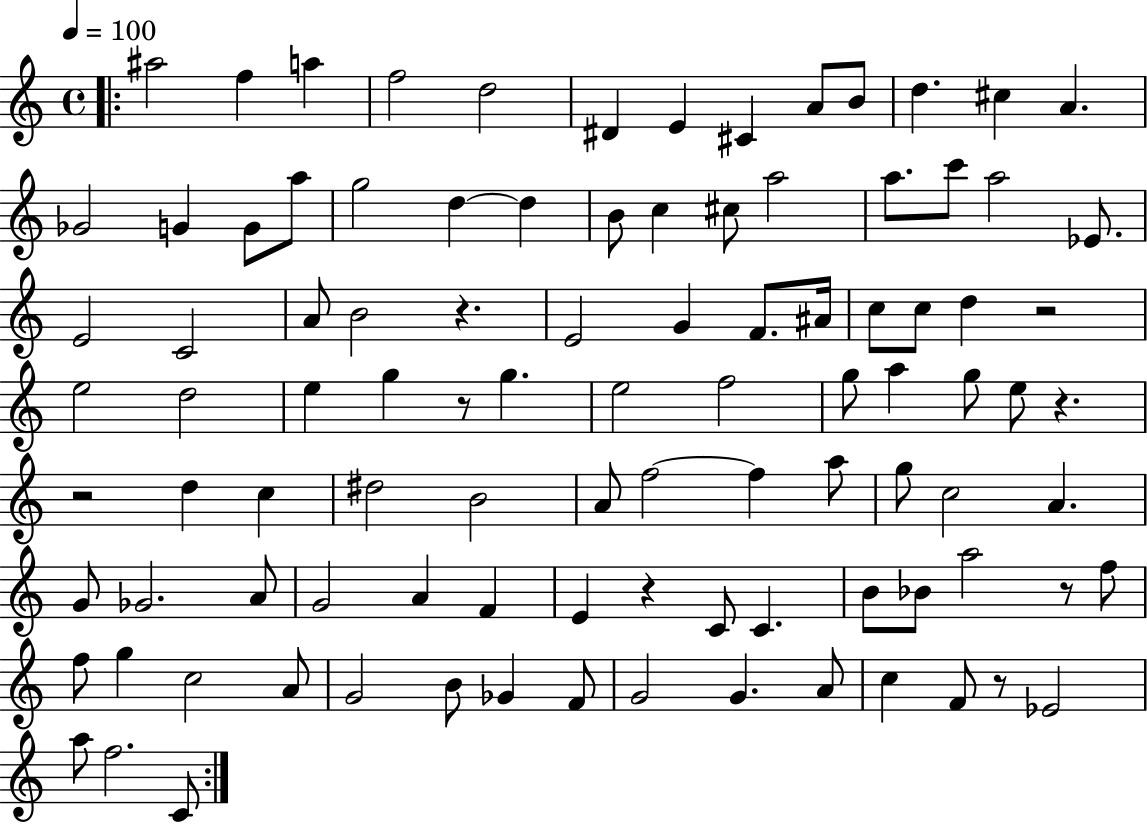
X:1
T:
M:C
L:1/8
Q:1/4=100
K:C
|: ^a4 f2 =a2 | f4 d4 | ^D2 E2 ^C2 A B | d3 ^c2 A3 |
_G4 =G2 =G a | g4 d2- d2 | B c2 ^c a4 | a3/2 c' a4 _E3/2 |
E4 C4 | A B4 z3 | E4 G2 F3/2 ^A/2 | c c d2 z4 |
e4 d4 | e2 g2 z g3 | e4 f4 | g a2 g e z3 |
z4 d2 c2 | ^d4 B4 | A f4- f2 a | g c4 A3 |
G _G6 A | G4 A2 F2 | E2 z2 C C3 | B _B a4 z f |
f g2 c4 A | G4 B _G2 F | G4 G3 A | c2 F z _E4 |
a f6 C :|